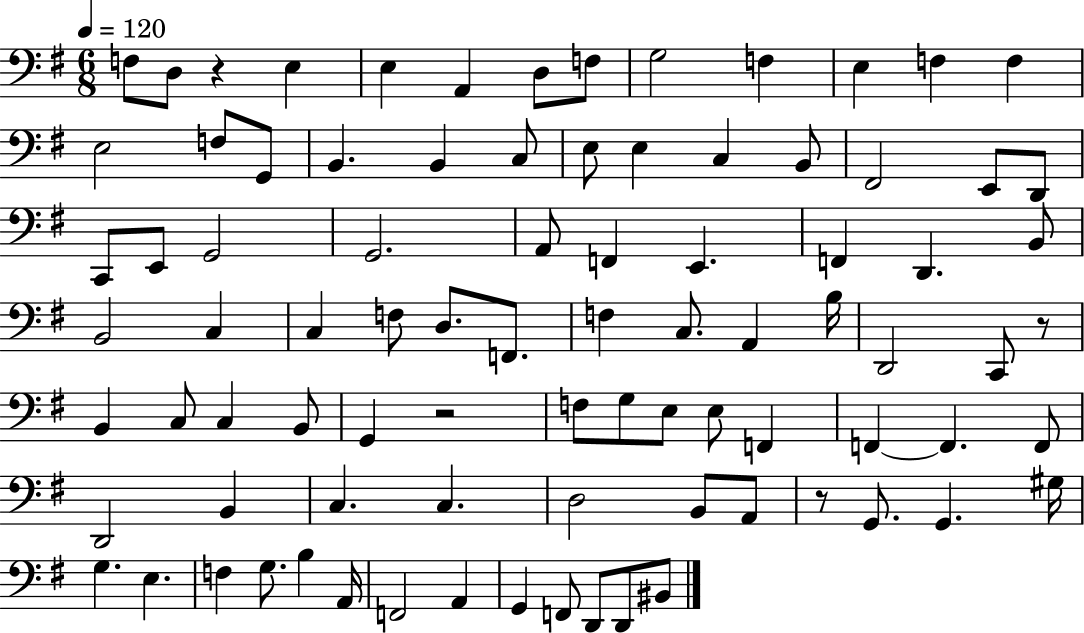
{
  \clef bass
  \numericTimeSignature
  \time 6/8
  \key g \major
  \tempo 4 = 120
  f8 d8 r4 e4 | e4 a,4 d8 f8 | g2 f4 | e4 f4 f4 | \break e2 f8 g,8 | b,4. b,4 c8 | e8 e4 c4 b,8 | fis,2 e,8 d,8 | \break c,8 e,8 g,2 | g,2. | a,8 f,4 e,4. | f,4 d,4. b,8 | \break b,2 c4 | c4 f8 d8. f,8. | f4 c8. a,4 b16 | d,2 c,8 r8 | \break b,4 c8 c4 b,8 | g,4 r2 | f8 g8 e8 e8 f,4 | f,4~ f,4. f,8 | \break d,2 b,4 | c4. c4. | d2 b,8 a,8 | r8 g,8. g,4. gis16 | \break g4. e4. | f4 g8. b4 a,16 | f,2 a,4 | g,4 f,8 d,8 d,8 bis,8 | \break \bar "|."
}